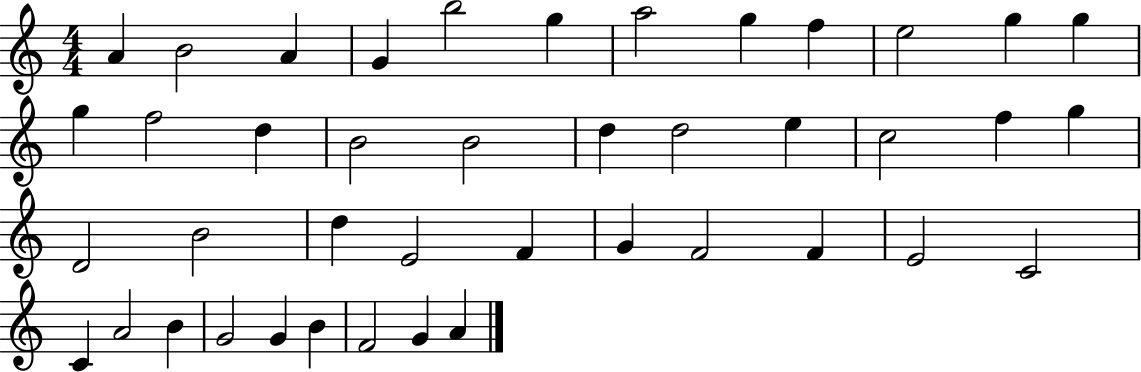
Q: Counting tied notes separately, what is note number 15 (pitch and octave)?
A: D5